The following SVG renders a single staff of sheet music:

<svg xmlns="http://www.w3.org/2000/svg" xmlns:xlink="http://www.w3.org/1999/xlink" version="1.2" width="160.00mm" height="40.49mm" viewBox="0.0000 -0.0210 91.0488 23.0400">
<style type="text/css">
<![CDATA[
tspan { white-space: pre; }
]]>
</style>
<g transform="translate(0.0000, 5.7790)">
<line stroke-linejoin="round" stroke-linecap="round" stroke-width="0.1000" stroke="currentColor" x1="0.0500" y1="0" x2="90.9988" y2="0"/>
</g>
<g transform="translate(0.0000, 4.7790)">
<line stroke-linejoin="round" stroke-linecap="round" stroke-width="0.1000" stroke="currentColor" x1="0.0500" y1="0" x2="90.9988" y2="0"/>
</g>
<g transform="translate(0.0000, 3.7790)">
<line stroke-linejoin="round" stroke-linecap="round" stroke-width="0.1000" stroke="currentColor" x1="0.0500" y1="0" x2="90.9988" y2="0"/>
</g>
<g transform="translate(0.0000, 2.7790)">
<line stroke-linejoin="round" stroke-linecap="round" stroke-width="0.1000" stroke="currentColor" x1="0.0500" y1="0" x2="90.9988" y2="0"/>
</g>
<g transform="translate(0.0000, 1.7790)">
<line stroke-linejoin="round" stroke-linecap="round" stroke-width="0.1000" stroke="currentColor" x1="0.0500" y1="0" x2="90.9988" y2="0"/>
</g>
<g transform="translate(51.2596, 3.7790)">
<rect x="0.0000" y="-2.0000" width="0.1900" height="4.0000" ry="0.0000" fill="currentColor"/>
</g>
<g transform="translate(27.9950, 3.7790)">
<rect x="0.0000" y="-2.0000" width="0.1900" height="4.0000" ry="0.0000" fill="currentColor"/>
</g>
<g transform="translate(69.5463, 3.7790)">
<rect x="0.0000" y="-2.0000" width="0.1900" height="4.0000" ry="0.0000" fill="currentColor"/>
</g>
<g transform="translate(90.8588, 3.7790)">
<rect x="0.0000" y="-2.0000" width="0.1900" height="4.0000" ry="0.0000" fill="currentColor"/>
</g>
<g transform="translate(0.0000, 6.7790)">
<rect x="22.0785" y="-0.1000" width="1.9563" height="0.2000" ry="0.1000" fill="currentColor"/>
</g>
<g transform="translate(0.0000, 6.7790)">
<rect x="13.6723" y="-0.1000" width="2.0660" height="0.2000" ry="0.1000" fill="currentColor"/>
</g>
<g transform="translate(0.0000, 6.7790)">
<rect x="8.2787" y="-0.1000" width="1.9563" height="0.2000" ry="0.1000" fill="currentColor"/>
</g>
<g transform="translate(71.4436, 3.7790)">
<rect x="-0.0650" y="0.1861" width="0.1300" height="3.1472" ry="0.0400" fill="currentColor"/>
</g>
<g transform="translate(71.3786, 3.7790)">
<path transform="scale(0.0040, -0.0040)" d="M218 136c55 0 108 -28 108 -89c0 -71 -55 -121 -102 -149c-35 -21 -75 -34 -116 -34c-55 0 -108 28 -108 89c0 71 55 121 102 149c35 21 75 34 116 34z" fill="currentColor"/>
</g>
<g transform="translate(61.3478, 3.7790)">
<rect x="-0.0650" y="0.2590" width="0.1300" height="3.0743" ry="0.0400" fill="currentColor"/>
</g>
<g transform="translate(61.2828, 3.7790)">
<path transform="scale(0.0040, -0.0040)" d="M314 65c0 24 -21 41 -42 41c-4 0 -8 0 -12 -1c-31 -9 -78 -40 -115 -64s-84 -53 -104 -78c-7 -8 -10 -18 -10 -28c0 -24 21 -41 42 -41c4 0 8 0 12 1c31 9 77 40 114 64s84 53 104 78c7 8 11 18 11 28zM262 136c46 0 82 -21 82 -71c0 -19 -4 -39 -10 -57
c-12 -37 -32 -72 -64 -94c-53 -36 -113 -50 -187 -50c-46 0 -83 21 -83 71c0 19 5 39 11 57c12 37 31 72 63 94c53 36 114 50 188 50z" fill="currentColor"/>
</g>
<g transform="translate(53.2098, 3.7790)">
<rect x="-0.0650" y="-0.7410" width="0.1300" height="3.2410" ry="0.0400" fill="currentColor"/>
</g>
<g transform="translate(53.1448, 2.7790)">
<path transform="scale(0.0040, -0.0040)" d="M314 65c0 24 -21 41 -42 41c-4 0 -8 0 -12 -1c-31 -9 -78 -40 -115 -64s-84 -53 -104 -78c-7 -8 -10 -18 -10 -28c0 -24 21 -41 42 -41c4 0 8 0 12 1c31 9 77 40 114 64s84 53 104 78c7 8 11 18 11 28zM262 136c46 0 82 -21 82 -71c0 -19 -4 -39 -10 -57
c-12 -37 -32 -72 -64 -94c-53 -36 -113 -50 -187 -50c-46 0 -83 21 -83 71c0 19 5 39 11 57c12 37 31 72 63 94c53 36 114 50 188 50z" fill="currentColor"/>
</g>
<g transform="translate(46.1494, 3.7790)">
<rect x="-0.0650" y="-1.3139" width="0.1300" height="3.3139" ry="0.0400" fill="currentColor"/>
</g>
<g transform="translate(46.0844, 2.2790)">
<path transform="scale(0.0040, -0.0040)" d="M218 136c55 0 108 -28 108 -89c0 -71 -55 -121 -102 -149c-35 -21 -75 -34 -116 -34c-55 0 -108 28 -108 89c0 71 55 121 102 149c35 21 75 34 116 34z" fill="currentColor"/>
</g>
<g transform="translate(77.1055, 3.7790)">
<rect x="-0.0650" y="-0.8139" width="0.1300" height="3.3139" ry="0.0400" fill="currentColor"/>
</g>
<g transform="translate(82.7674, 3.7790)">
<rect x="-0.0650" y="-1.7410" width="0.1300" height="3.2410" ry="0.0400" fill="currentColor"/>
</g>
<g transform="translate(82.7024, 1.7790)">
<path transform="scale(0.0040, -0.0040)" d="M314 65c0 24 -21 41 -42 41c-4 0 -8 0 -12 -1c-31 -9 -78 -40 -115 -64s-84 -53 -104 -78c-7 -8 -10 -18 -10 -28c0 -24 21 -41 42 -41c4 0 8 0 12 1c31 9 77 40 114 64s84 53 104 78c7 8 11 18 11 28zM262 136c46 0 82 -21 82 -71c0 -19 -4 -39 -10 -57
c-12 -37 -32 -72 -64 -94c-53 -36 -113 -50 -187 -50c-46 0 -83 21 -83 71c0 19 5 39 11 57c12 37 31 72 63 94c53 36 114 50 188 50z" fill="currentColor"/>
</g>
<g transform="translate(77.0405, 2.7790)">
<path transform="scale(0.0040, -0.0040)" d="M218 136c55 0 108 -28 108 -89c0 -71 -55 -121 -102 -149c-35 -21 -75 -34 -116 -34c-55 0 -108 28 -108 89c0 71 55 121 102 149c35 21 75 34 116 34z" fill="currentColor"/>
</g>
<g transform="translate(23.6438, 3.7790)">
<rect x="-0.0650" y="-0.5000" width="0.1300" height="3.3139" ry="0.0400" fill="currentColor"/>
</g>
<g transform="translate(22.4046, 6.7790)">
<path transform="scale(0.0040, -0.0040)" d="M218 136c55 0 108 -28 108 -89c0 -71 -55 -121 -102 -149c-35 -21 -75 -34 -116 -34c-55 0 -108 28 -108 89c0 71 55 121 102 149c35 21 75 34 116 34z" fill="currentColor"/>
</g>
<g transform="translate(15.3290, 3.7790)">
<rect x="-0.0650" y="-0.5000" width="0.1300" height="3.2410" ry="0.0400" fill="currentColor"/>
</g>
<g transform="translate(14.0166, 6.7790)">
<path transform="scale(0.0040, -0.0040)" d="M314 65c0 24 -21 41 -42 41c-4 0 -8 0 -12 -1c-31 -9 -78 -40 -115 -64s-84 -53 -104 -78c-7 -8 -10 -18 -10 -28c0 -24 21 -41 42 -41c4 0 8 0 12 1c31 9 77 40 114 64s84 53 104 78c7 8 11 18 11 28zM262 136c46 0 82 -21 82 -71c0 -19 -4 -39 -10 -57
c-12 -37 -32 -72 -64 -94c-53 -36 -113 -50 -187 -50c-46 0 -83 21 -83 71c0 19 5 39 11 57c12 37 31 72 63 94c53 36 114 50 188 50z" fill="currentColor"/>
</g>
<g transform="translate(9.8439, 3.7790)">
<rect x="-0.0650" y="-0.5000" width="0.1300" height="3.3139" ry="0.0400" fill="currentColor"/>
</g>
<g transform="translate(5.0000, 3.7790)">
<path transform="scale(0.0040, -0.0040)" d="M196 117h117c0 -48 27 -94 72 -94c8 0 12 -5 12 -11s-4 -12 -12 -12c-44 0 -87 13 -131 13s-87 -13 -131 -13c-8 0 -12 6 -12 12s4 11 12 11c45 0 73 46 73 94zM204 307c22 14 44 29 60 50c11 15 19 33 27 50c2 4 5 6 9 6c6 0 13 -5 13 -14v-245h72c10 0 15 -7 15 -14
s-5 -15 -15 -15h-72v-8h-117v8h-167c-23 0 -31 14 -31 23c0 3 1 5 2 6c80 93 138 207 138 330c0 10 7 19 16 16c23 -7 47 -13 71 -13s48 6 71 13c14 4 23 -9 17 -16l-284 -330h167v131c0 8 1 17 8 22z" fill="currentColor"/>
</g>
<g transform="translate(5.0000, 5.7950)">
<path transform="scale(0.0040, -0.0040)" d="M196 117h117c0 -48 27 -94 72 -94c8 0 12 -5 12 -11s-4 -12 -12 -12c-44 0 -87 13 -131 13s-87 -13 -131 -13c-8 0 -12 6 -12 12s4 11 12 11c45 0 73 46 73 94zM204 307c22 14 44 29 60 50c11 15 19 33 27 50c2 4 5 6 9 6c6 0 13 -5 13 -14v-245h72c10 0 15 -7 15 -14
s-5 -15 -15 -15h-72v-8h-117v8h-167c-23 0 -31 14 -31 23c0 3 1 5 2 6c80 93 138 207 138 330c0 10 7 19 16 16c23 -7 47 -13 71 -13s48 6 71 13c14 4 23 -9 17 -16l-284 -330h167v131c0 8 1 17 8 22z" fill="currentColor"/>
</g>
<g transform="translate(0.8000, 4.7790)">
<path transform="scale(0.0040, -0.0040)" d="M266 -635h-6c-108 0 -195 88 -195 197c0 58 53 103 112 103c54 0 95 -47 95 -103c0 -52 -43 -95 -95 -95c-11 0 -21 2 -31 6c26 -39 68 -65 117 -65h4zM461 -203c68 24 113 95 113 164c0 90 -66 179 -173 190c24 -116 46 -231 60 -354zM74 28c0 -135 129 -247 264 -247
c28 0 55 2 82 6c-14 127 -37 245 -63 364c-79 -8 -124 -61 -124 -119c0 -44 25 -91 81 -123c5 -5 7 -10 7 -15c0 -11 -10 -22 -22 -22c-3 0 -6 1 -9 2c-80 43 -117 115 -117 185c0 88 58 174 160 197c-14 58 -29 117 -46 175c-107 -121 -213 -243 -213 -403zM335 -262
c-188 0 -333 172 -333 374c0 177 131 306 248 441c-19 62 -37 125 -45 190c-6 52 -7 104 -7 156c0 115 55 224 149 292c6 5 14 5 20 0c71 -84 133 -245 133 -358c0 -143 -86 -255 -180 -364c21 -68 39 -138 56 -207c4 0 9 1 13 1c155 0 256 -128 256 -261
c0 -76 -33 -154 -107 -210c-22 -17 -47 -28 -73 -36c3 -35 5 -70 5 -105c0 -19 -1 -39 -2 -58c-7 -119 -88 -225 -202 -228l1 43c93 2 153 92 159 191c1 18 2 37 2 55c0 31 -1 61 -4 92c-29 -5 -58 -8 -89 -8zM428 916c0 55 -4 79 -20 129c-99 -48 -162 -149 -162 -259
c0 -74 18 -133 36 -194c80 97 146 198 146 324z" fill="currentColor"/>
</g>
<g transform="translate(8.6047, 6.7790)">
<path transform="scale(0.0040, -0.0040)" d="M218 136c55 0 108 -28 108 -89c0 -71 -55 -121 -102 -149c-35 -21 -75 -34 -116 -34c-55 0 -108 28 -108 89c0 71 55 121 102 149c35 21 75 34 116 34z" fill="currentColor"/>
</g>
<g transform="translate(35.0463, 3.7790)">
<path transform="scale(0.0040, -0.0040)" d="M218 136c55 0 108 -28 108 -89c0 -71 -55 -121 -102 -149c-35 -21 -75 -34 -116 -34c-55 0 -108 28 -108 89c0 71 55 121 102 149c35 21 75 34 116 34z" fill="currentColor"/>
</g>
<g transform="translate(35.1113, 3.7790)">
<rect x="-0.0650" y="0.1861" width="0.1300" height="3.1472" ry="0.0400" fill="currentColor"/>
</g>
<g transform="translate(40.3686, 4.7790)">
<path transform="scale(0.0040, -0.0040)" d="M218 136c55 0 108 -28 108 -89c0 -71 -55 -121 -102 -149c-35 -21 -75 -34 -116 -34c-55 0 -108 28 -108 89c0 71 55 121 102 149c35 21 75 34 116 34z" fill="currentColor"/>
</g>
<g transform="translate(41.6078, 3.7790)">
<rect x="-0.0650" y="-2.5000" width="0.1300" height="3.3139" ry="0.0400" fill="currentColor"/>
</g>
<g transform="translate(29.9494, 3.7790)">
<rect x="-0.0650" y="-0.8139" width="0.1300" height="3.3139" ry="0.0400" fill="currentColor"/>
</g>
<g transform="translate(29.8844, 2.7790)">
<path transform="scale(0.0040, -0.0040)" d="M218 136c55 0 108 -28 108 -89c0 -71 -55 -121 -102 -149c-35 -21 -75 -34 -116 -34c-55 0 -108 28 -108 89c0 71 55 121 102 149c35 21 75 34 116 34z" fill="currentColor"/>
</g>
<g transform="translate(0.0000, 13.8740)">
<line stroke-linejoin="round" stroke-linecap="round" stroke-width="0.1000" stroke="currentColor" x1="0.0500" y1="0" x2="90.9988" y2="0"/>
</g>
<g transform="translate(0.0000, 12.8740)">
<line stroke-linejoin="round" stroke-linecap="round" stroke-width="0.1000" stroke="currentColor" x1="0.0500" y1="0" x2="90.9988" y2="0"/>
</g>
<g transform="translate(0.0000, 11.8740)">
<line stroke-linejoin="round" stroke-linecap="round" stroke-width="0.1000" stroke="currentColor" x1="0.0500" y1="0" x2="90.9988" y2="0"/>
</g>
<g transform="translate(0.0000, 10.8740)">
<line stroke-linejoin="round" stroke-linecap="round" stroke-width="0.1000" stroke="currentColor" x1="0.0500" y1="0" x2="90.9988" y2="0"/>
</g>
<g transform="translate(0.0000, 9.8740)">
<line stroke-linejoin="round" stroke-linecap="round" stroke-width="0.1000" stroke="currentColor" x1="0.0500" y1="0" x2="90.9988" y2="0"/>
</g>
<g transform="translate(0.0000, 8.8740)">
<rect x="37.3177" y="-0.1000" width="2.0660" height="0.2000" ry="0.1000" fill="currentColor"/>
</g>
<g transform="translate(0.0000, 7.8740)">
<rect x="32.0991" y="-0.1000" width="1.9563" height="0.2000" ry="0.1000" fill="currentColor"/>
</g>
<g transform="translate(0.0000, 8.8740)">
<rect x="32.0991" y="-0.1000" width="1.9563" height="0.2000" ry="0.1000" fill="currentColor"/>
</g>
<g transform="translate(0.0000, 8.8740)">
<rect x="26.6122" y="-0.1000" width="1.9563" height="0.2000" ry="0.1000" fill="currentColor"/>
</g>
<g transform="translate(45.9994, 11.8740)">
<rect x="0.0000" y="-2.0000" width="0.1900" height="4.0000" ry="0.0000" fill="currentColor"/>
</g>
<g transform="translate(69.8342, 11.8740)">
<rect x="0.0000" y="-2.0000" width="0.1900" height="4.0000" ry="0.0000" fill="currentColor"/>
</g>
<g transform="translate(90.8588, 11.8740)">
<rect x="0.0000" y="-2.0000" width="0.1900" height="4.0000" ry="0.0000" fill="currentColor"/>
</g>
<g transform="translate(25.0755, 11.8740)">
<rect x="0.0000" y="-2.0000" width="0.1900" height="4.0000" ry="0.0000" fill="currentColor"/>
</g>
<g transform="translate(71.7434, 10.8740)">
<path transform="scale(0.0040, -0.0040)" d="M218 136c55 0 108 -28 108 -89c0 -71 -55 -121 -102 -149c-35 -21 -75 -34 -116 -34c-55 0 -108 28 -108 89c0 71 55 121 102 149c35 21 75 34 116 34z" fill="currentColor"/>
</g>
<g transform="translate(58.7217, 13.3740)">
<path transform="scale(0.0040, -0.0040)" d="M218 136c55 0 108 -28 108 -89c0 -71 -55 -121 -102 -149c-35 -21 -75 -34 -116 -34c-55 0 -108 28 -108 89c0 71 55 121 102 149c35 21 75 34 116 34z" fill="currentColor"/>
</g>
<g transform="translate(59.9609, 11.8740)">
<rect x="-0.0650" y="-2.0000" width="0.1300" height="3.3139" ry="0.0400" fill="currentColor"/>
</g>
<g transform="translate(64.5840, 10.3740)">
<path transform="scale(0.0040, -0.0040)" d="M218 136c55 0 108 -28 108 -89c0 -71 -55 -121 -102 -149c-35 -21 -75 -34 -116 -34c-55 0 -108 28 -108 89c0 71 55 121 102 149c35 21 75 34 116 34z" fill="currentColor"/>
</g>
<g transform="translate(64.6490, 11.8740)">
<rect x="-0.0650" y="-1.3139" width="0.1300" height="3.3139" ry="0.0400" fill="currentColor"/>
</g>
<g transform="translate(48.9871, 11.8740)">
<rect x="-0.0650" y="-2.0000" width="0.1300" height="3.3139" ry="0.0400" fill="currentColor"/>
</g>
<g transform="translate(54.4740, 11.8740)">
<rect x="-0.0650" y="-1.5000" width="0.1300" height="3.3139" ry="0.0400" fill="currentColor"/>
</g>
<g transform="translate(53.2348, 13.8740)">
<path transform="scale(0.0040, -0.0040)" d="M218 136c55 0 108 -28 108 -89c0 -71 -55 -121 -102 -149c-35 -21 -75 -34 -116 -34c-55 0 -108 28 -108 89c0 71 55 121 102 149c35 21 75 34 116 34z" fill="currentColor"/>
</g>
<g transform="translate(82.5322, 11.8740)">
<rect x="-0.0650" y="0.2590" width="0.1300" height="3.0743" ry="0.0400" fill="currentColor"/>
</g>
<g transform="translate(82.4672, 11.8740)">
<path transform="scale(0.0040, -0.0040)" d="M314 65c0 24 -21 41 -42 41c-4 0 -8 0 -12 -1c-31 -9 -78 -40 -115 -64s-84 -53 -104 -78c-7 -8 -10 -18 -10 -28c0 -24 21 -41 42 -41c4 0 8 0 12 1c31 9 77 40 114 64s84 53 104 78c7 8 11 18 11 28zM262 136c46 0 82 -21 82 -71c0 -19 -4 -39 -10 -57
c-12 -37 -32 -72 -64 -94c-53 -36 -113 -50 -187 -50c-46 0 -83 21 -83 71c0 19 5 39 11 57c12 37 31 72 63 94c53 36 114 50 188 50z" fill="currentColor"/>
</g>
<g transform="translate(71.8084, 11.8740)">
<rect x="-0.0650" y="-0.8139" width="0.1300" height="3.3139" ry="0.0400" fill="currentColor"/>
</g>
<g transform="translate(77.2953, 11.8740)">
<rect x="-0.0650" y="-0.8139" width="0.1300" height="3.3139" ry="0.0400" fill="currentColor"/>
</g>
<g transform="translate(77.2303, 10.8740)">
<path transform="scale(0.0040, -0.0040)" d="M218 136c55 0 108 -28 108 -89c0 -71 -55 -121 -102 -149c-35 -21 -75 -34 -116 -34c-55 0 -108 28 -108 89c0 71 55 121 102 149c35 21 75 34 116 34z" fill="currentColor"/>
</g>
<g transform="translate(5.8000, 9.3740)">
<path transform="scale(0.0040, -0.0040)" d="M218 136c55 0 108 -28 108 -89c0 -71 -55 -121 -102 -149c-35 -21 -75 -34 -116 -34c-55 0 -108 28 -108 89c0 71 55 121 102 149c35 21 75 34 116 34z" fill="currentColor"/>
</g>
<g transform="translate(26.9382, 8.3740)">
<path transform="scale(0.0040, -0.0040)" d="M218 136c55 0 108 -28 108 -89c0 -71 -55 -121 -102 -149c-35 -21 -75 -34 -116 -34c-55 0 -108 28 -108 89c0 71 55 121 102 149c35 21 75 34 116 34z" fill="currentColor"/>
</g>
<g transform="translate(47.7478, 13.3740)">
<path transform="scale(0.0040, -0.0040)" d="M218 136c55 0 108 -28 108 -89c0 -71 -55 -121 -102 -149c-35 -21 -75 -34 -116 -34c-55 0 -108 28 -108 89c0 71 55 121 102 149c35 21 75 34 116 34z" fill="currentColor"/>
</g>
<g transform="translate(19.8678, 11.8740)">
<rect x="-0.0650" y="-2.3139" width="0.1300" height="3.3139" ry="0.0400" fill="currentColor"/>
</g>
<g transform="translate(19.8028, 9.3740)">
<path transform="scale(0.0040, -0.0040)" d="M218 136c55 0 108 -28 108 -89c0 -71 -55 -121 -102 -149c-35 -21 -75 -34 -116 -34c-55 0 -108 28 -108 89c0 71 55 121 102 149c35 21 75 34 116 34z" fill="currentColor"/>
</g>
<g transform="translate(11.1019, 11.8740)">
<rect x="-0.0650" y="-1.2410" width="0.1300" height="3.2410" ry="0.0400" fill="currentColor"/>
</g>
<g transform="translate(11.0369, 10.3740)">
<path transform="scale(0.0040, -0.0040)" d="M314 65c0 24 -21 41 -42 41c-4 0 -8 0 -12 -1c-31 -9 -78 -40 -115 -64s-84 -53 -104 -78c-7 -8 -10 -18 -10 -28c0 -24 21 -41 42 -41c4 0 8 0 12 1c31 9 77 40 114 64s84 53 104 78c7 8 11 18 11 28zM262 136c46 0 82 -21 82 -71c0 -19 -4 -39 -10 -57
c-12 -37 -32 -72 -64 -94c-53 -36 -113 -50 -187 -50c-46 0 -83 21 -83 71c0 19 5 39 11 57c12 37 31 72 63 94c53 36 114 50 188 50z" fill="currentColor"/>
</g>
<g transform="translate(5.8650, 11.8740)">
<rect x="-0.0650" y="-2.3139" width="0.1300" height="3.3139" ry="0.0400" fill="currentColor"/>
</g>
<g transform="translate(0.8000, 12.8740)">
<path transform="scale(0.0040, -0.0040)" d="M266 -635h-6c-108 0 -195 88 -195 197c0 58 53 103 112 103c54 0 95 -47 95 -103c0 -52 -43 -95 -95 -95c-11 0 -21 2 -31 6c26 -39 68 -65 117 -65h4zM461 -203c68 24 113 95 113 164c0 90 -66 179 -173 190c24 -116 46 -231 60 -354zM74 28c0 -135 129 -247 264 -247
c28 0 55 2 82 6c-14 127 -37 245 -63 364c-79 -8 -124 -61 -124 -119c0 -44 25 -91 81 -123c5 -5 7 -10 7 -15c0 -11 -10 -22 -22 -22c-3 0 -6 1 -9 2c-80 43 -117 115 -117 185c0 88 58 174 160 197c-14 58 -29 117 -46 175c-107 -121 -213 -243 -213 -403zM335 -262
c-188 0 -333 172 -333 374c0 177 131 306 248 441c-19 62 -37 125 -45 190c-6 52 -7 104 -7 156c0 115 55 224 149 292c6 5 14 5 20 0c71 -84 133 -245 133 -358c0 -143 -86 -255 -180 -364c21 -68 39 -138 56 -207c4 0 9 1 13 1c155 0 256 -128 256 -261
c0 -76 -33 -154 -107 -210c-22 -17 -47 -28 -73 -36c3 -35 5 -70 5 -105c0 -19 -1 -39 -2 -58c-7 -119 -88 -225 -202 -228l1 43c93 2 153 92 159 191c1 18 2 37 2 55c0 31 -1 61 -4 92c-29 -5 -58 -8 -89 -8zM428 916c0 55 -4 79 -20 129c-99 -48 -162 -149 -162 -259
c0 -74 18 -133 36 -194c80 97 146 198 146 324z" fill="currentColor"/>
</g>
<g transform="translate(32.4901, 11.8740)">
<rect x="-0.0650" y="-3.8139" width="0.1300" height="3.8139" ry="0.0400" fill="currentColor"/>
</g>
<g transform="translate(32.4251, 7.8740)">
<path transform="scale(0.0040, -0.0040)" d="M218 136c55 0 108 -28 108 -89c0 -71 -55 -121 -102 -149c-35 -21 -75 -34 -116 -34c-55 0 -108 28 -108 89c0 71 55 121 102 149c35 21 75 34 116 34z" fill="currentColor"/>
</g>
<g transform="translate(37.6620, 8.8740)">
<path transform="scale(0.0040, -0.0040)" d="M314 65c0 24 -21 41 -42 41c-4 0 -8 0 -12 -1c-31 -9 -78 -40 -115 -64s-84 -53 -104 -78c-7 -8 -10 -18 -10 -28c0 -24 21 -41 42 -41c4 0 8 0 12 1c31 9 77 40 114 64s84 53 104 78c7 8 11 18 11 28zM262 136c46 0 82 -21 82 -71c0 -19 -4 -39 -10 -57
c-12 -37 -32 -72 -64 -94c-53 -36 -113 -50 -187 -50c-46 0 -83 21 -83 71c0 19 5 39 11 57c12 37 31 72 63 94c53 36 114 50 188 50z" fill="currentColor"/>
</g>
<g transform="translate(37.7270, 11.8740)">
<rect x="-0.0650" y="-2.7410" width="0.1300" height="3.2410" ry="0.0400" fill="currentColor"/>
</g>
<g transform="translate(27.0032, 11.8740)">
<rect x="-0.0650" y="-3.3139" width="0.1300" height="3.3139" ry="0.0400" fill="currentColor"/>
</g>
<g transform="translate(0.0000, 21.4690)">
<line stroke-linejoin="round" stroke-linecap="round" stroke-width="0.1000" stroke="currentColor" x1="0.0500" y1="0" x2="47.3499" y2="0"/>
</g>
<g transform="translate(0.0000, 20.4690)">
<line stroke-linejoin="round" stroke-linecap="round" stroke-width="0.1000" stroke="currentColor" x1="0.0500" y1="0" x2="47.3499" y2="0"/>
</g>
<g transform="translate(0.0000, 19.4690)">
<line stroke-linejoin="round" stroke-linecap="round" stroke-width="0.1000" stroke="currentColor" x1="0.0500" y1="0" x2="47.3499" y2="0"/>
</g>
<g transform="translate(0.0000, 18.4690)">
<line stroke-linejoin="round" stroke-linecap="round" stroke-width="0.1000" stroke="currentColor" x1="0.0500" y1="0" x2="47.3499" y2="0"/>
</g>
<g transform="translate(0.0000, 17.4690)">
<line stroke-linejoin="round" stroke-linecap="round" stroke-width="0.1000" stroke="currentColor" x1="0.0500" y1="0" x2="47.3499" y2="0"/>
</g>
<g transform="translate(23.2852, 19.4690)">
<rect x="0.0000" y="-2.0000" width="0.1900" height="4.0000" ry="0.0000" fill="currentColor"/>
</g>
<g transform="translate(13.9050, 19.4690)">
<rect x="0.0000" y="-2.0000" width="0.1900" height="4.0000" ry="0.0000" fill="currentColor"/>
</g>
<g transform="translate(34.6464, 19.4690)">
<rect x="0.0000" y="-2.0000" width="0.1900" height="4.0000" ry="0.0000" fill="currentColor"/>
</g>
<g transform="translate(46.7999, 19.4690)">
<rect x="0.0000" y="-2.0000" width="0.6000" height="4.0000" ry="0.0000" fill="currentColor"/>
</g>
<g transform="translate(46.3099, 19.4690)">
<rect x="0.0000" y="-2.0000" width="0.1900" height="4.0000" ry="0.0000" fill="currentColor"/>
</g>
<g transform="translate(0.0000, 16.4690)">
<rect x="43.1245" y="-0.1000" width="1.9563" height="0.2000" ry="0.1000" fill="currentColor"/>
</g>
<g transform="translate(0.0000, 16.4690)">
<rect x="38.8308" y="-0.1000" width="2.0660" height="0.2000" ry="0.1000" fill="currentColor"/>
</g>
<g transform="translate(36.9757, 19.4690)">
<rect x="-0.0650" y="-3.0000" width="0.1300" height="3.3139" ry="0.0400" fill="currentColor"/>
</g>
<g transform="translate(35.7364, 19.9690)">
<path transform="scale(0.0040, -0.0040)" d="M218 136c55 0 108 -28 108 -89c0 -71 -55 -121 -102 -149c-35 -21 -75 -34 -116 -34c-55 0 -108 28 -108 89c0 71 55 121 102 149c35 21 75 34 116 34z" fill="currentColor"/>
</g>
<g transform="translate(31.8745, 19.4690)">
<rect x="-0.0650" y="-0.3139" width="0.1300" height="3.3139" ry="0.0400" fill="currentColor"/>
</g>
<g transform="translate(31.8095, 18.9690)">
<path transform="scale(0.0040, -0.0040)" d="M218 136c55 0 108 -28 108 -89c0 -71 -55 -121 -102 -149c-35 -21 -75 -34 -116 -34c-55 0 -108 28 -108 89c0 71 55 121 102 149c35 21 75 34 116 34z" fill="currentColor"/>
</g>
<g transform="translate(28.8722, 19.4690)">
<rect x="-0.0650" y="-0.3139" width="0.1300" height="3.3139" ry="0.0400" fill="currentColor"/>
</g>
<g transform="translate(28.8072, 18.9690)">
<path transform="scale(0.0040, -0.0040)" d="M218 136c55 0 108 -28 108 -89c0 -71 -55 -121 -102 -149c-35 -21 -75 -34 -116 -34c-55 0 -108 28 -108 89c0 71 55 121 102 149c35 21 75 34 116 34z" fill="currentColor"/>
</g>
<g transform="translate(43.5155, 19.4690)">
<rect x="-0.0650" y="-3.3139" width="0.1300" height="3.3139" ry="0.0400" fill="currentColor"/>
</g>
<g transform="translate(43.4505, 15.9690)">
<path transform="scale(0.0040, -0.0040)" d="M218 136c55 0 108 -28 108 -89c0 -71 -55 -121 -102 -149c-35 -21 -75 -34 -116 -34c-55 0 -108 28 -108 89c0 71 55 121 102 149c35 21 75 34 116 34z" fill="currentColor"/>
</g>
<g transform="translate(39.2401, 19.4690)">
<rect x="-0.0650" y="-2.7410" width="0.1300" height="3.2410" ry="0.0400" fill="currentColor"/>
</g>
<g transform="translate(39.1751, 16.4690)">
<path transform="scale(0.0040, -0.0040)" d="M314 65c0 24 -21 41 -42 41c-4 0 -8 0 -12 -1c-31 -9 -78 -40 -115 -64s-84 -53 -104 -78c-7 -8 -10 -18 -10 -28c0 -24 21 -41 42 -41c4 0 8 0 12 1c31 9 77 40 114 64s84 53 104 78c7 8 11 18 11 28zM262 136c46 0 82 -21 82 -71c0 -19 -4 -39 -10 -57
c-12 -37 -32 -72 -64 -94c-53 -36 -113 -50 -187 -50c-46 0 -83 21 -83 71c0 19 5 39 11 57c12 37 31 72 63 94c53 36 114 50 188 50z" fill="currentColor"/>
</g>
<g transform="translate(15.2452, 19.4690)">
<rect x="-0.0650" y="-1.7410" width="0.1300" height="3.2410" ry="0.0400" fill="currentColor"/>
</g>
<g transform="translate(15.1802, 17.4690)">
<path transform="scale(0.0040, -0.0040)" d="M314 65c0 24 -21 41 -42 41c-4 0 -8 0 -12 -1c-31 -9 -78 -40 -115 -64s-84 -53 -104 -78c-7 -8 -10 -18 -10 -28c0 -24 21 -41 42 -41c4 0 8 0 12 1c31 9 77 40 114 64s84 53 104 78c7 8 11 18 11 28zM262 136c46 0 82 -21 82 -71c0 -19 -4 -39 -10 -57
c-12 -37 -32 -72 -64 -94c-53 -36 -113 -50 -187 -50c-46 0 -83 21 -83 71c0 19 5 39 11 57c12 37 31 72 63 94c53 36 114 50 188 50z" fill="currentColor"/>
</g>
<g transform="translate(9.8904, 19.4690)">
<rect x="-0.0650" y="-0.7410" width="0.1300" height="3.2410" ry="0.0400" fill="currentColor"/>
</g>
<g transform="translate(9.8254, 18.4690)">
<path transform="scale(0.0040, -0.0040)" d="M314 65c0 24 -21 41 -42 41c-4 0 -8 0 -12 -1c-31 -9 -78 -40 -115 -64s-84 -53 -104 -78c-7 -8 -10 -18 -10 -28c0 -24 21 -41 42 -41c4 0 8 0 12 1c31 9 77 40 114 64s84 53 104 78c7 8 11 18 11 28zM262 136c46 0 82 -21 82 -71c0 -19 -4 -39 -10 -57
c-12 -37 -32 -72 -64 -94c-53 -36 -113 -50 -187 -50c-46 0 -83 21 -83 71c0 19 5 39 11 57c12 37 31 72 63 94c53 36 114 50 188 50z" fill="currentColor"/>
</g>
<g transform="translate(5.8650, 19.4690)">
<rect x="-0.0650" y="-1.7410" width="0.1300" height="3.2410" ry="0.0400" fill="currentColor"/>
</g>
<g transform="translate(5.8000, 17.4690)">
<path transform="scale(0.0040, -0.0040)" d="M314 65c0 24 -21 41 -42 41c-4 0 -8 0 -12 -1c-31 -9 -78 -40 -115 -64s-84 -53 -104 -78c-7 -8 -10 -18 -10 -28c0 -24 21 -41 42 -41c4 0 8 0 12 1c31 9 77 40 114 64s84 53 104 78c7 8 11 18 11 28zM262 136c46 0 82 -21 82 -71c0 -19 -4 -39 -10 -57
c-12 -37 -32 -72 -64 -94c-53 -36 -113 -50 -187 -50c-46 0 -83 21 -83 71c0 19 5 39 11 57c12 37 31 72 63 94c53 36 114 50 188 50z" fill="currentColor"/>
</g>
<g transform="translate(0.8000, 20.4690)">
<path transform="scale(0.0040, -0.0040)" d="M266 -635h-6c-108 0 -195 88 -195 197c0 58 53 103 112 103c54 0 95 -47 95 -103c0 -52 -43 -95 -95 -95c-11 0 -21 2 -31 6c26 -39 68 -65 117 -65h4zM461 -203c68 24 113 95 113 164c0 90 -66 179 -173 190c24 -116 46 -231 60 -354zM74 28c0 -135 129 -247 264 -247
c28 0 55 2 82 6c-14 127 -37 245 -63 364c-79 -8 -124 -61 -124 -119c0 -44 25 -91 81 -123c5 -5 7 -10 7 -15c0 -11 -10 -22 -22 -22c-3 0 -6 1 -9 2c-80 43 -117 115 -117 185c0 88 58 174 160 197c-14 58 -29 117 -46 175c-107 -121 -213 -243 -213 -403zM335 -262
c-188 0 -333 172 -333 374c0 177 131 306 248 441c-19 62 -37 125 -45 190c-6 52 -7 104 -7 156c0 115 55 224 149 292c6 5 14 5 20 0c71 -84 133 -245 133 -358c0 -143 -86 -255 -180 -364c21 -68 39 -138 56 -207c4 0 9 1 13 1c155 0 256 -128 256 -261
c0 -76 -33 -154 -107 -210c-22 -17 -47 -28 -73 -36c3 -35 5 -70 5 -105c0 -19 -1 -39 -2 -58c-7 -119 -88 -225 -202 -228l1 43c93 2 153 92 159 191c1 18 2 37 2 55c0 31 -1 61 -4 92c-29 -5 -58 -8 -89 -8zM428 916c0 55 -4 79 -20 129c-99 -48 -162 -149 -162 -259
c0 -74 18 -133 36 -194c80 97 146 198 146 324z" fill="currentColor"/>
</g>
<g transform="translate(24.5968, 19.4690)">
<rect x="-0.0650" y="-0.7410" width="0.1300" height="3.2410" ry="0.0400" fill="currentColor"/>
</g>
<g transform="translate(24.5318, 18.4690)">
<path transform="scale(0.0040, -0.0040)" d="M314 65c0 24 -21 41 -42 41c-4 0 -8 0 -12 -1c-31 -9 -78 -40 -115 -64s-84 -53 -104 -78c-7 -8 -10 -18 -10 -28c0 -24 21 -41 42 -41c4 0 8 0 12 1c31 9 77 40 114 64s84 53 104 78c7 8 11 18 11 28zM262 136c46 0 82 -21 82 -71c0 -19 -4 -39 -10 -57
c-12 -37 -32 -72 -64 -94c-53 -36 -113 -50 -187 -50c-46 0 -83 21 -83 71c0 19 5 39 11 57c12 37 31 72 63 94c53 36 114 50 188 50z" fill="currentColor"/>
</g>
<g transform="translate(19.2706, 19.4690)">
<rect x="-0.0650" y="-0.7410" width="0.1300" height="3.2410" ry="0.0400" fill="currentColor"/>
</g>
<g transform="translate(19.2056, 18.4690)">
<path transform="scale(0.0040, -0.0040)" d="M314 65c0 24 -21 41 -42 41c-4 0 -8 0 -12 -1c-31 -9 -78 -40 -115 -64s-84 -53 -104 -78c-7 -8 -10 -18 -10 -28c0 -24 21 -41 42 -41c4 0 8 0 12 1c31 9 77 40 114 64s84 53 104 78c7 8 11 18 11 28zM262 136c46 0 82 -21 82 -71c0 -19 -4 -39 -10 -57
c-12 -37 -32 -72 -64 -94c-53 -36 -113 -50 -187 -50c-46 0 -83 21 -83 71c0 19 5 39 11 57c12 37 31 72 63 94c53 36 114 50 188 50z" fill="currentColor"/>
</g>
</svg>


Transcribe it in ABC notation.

X:1
T:
M:4/4
L:1/8
K:C
C2 C4 C2 | d2 B2 G2 e2 | d4 B4 | B2 d2 f4 |
g2 e4 g2 | b2 c'2 a4 | F2 E2 F2 e2 | d2 d2 B4 |
f4 d4 | f4 d4 | d4 c2 c2 | A2 a4 b2 |]